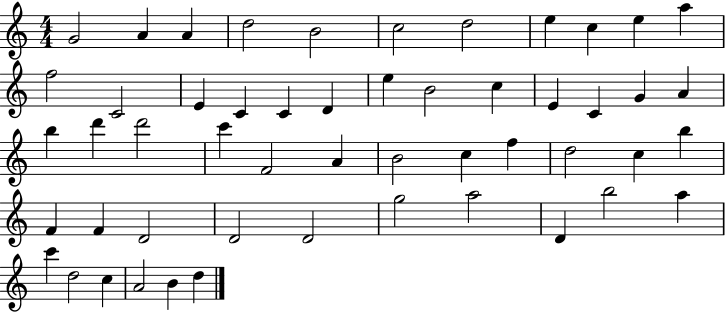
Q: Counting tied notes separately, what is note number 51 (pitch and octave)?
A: B4